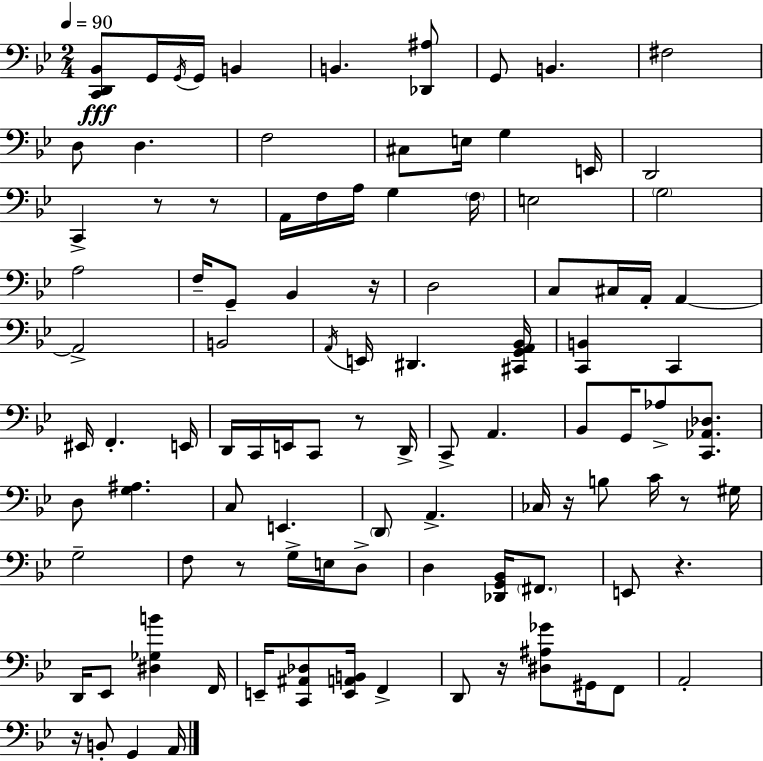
[C2,D2,Bb2]/e G2/s {G2/s} G2/s B2/q B2/q. [Db2,A#3]/e G2/e B2/q. F#3/h D3/e D3/q. F3/h C#3/e E3/s G3/q E2/s D2/h C2/q R/e R/e A2/s F3/s A3/s G3/q F3/s E3/h G3/h A3/h F3/s G2/e Bb2/q R/s D3/h C3/e C#3/s A2/s A2/q A2/h B2/h {A2/s} E2/s D#2/q. [C#2,G2,A2,Bb2]/s [C2,B2]/q C2/q E#2/s F2/q. E2/s D2/s C2/s E2/s C2/e R/e D2/s C2/e A2/q. Bb2/e G2/s Ab3/e [C2,Ab2,Db3]/e. D3/e [G3,A#3]/q. C3/e E2/q. D2/e A2/q. Cb3/s R/s B3/e C4/s R/e G#3/s G3/h F3/e R/e G3/s E3/s D3/e D3/q [Db2,G2,Bb2]/s F#2/e. E2/e R/q. D2/s Eb2/e [D#3,Gb3,B4]/q F2/s E2/s [C2,A#2,Db3]/e [E2,A2,B2]/s F2/q D2/e R/s [D#3,A#3,Gb4]/e G#2/s F2/e A2/h R/s B2/e G2/q A2/s